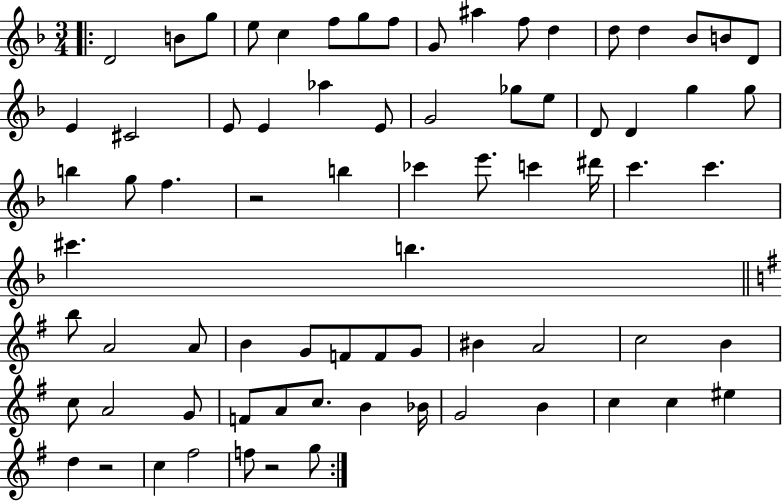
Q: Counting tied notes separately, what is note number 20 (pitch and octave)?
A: E4